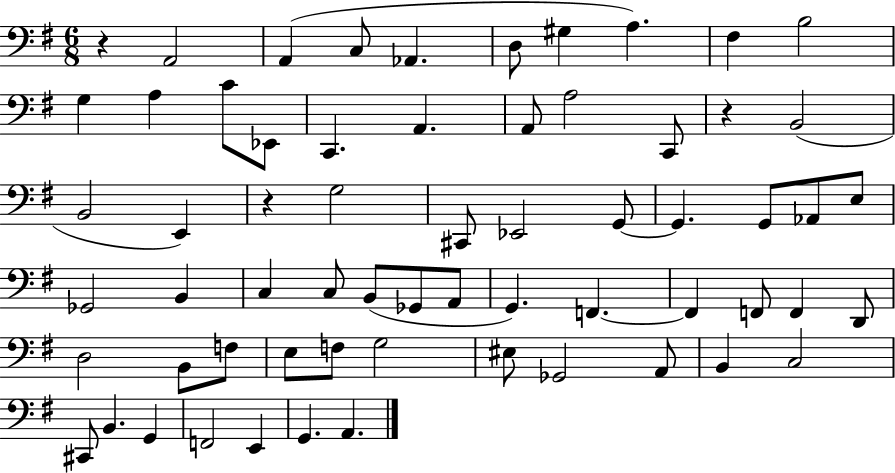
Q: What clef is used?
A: bass